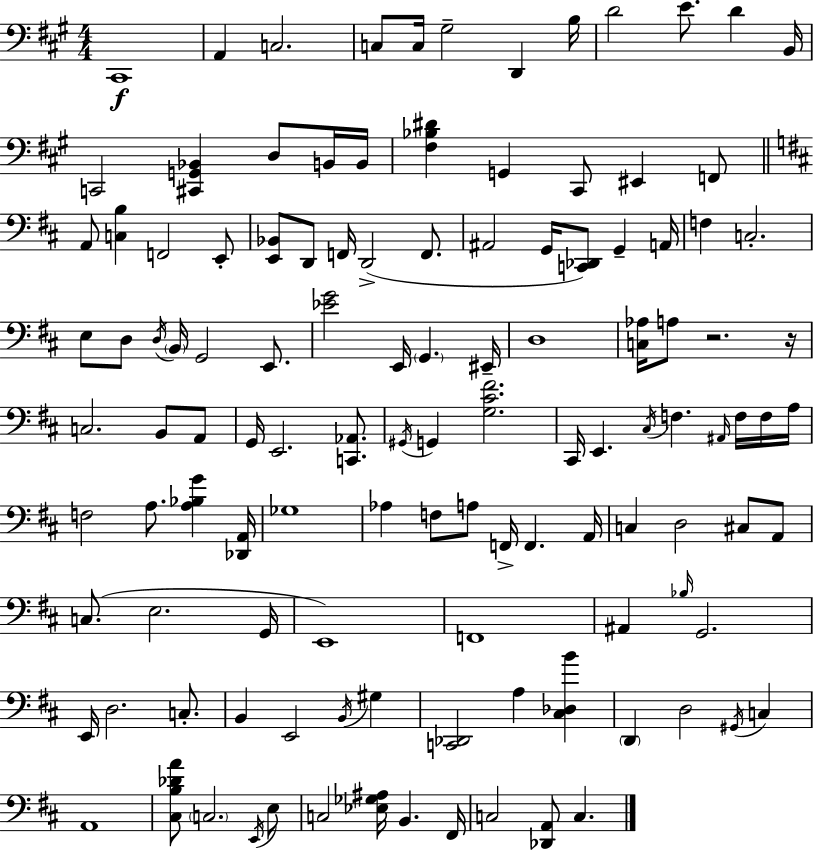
X:1
T:
M:4/4
L:1/8
K:A clef=bass
!f!C,,8 | A,,2 =C,6 | =C, =C,/2 !tenuto!G,4 D,,2 B,/2 | D4 E3/2 D2 B,,/2 |
=C,,4 [^C,,=G,,_B,,]2 D, =B,,/2 =B,,/2 | [F,_B,^D]2 =G,,2 C,, ^E,,2 =F,, ||
K:D clef=bass
A,, [=C,B,]2 =F,,4 .E,, | [E,,_B,,] D,, =F,,/2 (!accent!D,,4 =F,,3/2 | ^A,,4 G,,/2 [=C,,_D,,]) !tenuto!G,,2 =A,,/2 | =F,2 .=C,6 |
E, D, {/D,/2} B,,/2 G,,4 E,,3/2 | [_EG]4 =E,,/2 G,,3 !tenuto!^E,,/2 | D,8 | [=C,_A,]/2 =A, z6 z/2 |
=C,6 B,, A,, | G,,/2 E,,6 [=C,,_A,,]3/2 | {/^G,,/2} =G,,2 [=G,CF]6 | C,,/2 E,,3 {/C,/2} =F,3 {^A,,/2} =F,/2 =F,/2 =A,/2 |
=F,4 A,3/2 [A,_B,G]2 [_D,,A,,]/2 | _G,8 | _A,2 =F, =A, !accent!=F,,/2 =F,,3 =A,,/2 | =C,2 D,4 ^C, A,, |
(=C,3/2 E,6 G,,/2 | E,,8) | =F,,8 | ^A,,2 {_B,/2} G,,6 |
E,,/2 D,6 .=C,3/2 | B,,2 E,,4 {/B,,/2} ^G,2 | [=C,,_D,,]4 A,2 [^C,_D,B]2 | D,,2 D,4 {/^G,,/2} =C,2 |
A,,8 | [C,B,_DA] =C,6 {/E,,/2} E, | =C,4 [_E,_G,^A,]/2 B,,3 F,,/2 | =C,4 [_D,,A,,] =C,3 |]